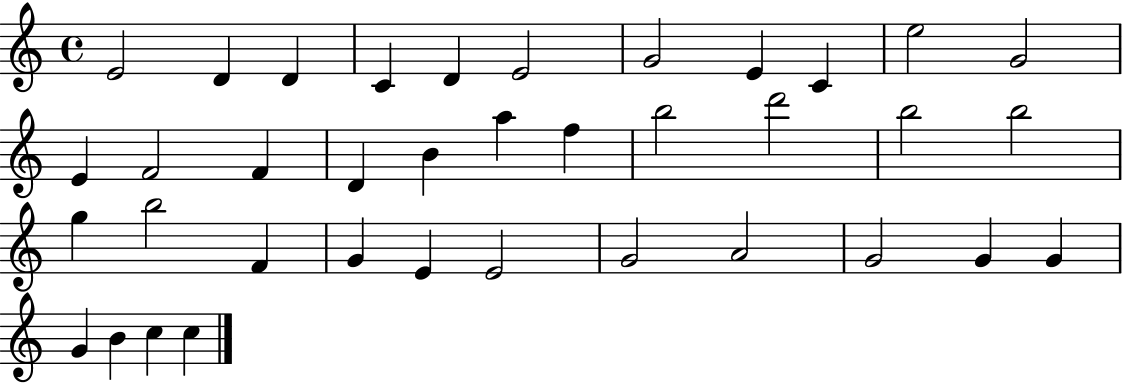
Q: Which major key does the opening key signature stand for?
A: C major